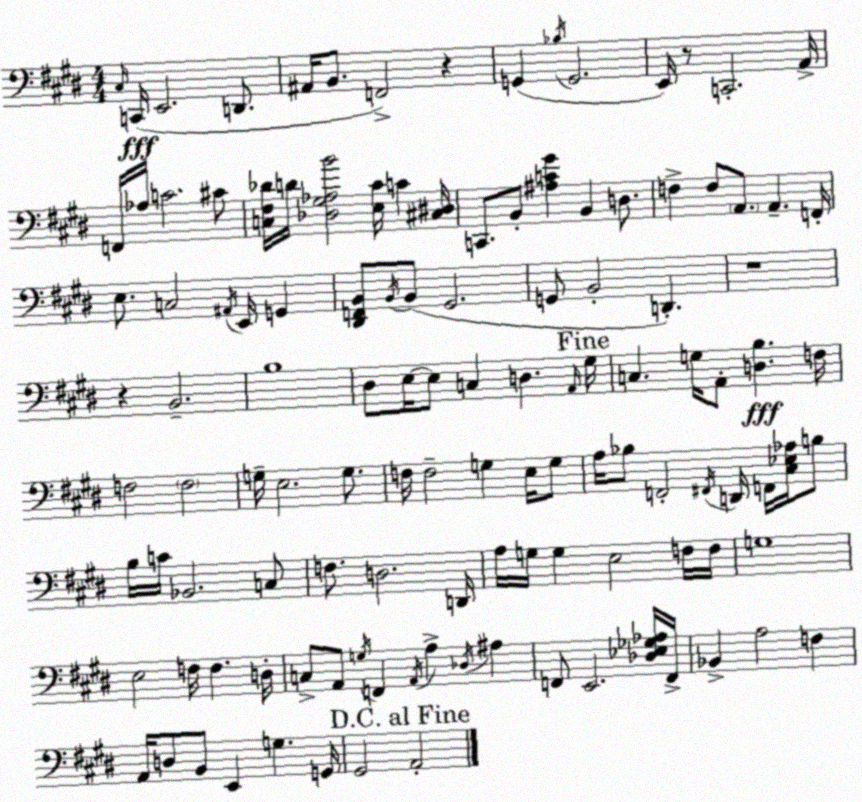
X:1
T:
M:4/4
L:1/8
K:E clef=bass
{C,/2} (!fff!=C,,/2 E,,6 =D,,3/2 | ^A,,/2 B,,3/2 !accent!=F,,4) z2 | (=G,,2 {/_B,/2} =G,,6 | E,,/2) z .=C,,6 !accent!A,,/2 |
=F,,/2 _A,/2 =C6 ^C | [=C,F,_D]/2 =D/2 [_D,G,_A,B]4 [E,^C]/2 =C2 [^C,^D,]/2 | =C,,3/2 .B,, [^A,=CG]2 B,,2 =D,3/2 | !accent!=F,2 =F, A,,3/2 !tenuto!A,,3 .=F,,/2 |
E,3/2 =C,4 {/^A,,/2} E,,/2 =G,,2 | [D,,=F,,B,,] {/B,,/2} (B,, G,,6 | =G,, .B,,4 .=D,,3) | z8 |
z2 !tenuto!B,,6 | B,8 | D, E,/2- E, =C,2 =D,3 {A,,/2} G,/2 "^Fine"| =C,3 =G,/2 .A,, !fff![=D,B,]3 =F,/2 |
=F,4 =F,4 | !tenuto!=G,/2 E,6 =G,3/2 | =F,/2 !tenuto!=F,4 =G,2 E,/2 =G, | A,/2 _B, .=F,,4 {/^F,,/2} =D,,/2 =F,,/2 [C,_E,_A,]/2 =B, |
B,/2 =C/2 _B,,6 =C, | =F,3/2 =D,6 =D,,/2 | A,/2 =G,/2 =G,2 E,4 =F,/2 =F,/2 | =G,8 |
E,4 =F,/2 =F,3 .=D,/2 | !accent!=C, A,, {/=G,/2} =F,,2 {/A,,/2} !accent!A,2 {/_D,/2} ^A,2 | =F,, E,,6 [_D,_E,_G,_A,]/2 !accent!=F,,/2 | !accent!_B,,2 A,4 =F,2 |
A,,/2 =D, B,, E,,2 =G,3 =G,,/2 | G,,4 .A,,4 "^D.C. al Fine"|]